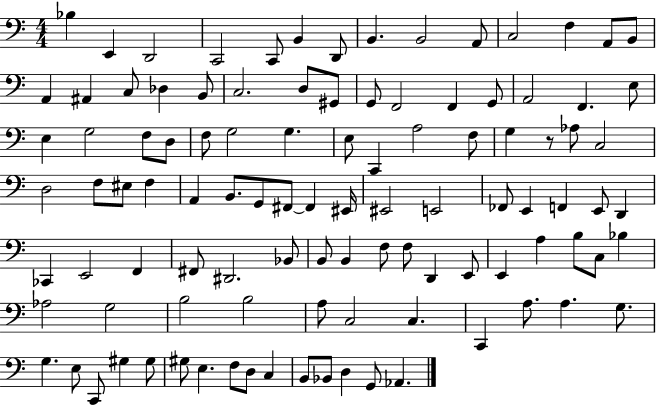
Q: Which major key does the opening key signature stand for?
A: C major